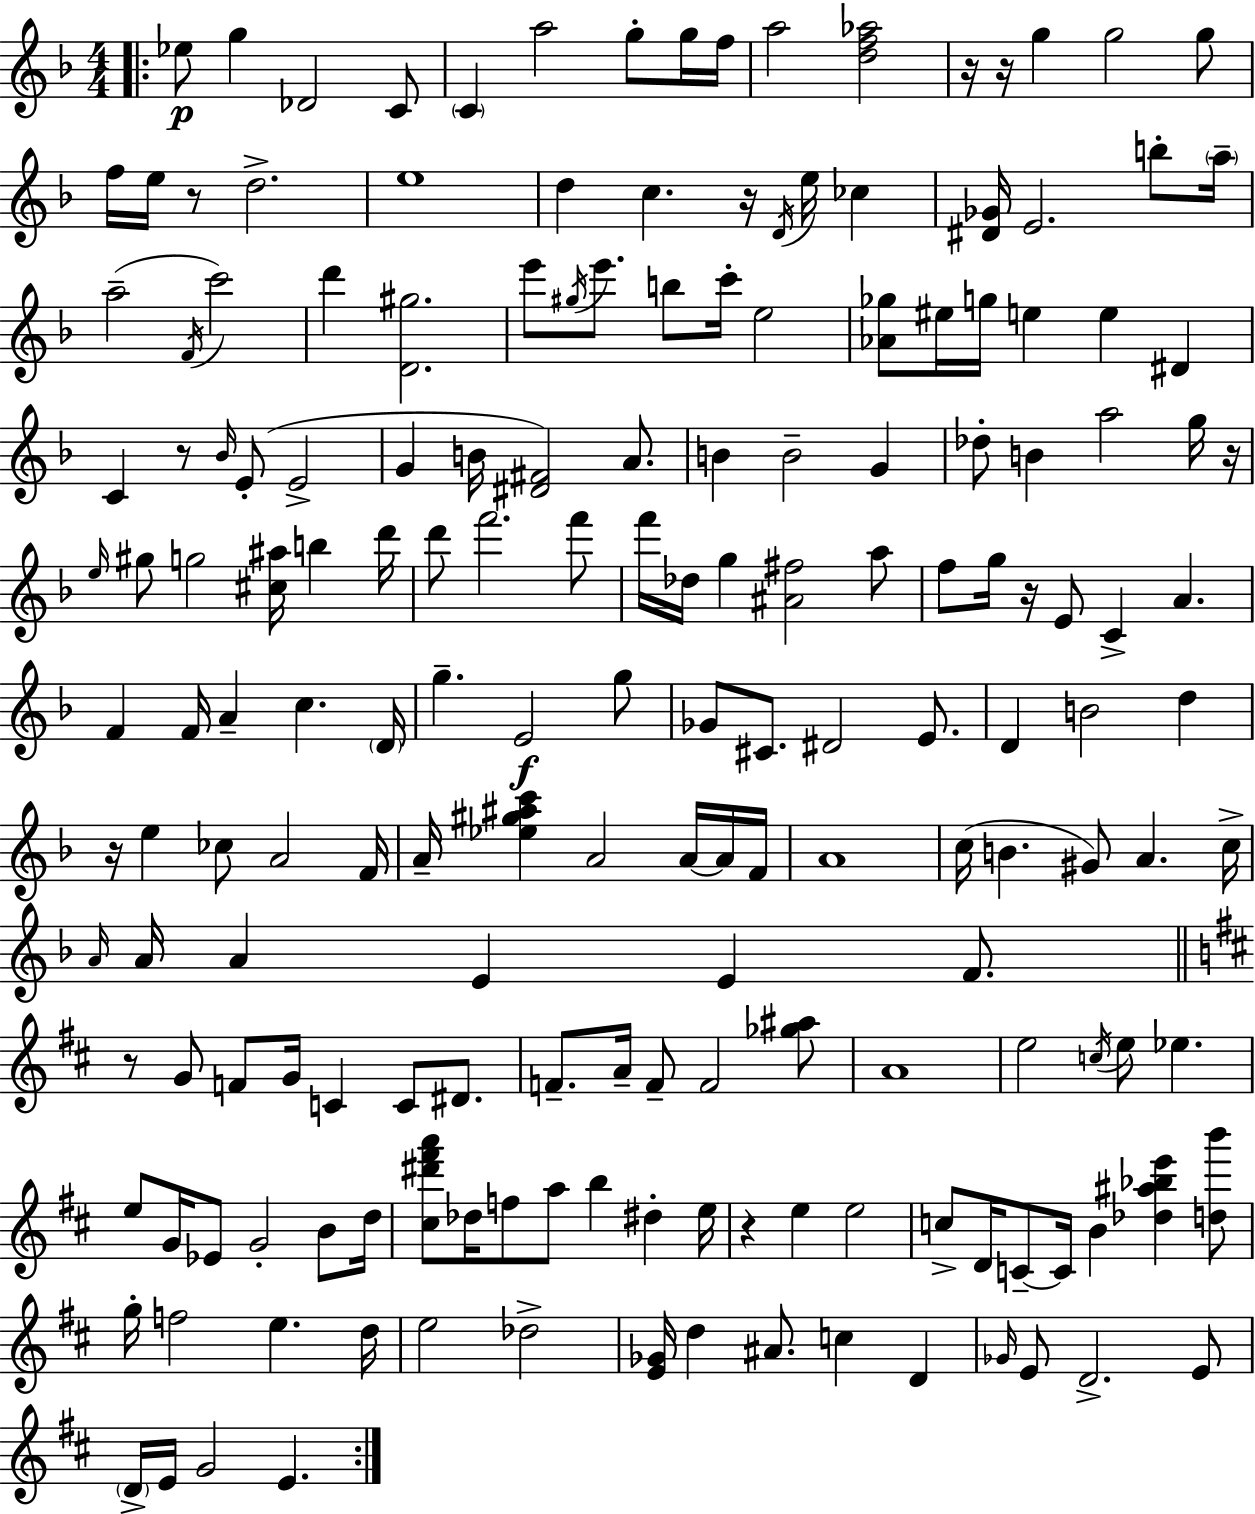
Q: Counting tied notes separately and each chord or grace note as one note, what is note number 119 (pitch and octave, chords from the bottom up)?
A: C4